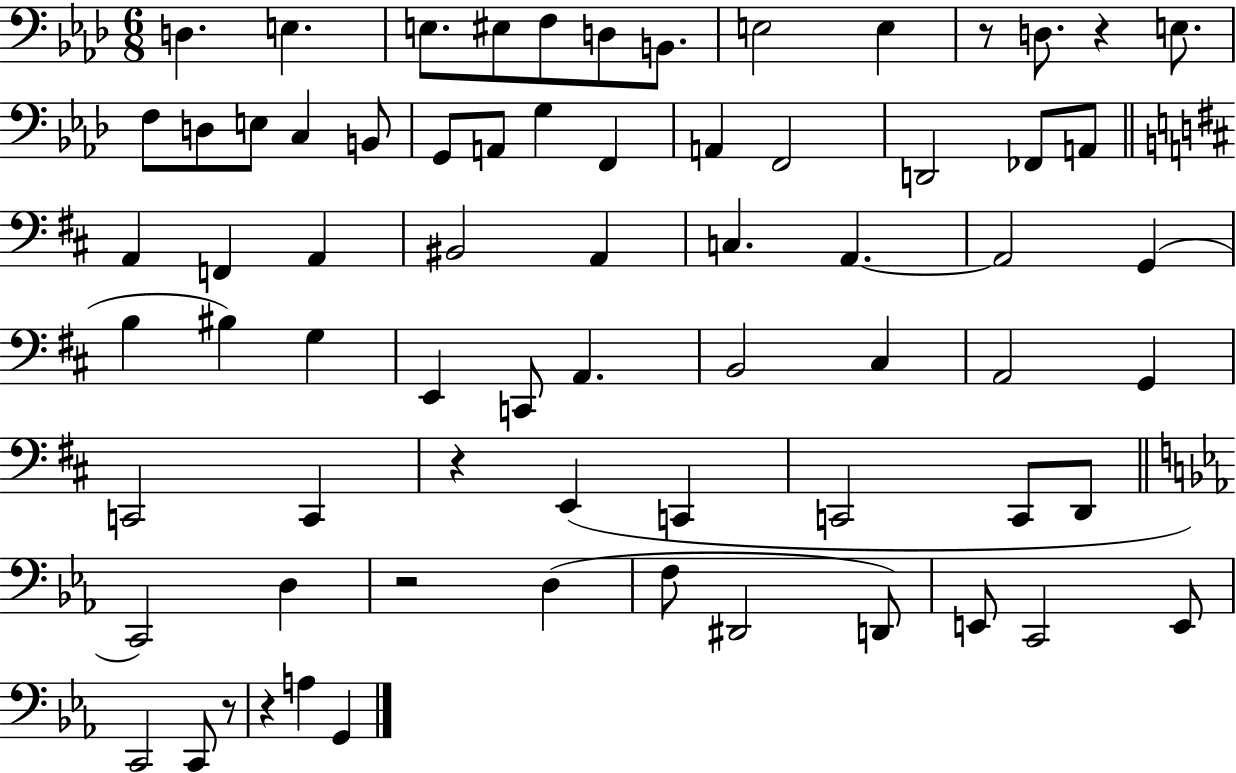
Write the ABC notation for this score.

X:1
T:
M:6/8
L:1/8
K:Ab clef=bass
=D,3 =E,3 | =E,3/2 ^E, F, =D, =B,,3/2 | =E,4 =E,2 | z =D,3/2 z2 =E,3/2 |
F, =D, =E, C,2 =B,, | G,, =A,, G,2 F,,2 | =A,,2 F,,4 | =D,,4 _F,, =A,, ||
K:D clef=bass
A,,2 =F,,2 A,,2 | ^B,,4 A,,2 | =C,3 A,,3- | A,,4 (G,,2 |
B,2 ^B,2) G,2 | E,,2 =C,, A,,3 | B,,4 C,2 | A,,4 G,,2 |
=C,,4 =C,,2 | z2 (E,,2 =C,,2 | =C,,4 =C,, D,, ||
K:Eb clef=bass
C,,4) D,2 | z4 (D,2 | F, ^D,,4 =D,,) | =E,, C,,4 =E,, |
C,,4 C,, z | z2 =A,2 G,,2 |]